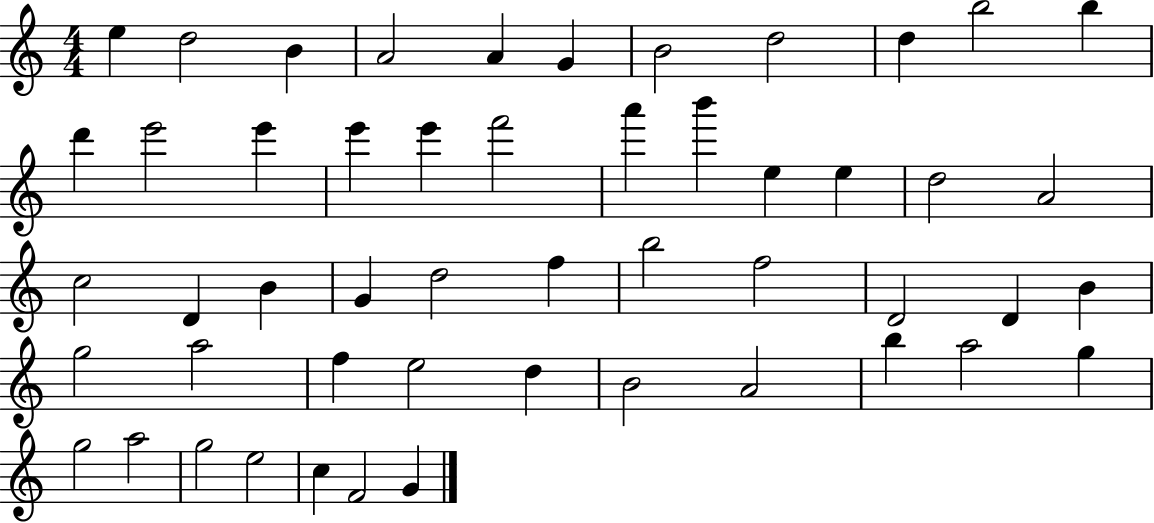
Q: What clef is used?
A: treble